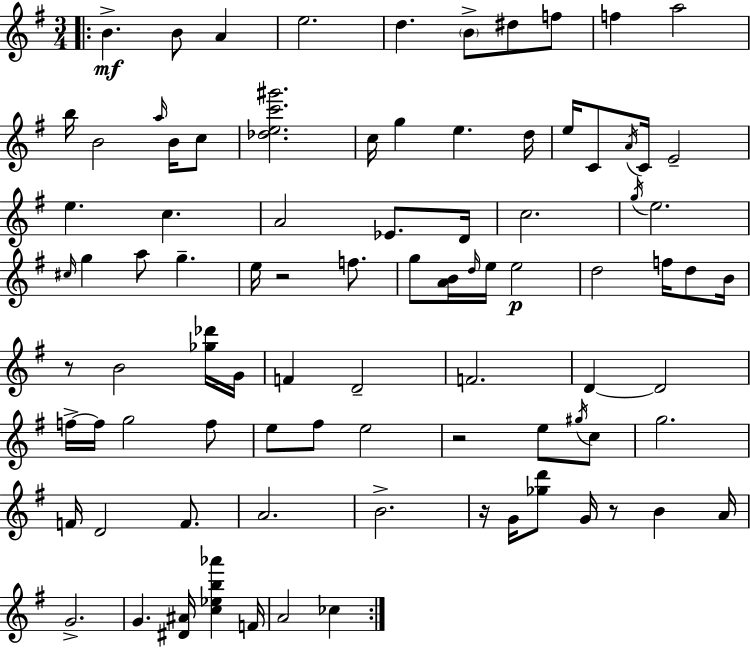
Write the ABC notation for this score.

X:1
T:
M:3/4
L:1/8
K:G
|: !mf!!accent!B3 B A2 | e6 | d3 !accent!B ^d =f | =f2 a4 |
b/2 B4 {a/2} B/2 c | [_dec'^g']6 | c/2 g2 e3 d/2 | e/2 C {/A/2} C/2 !tenuto!E4 |
e3 c3 | A4 _E3/2 D/2 | c6 | {/g/2} e6 |
{^c/2} g2 a !tenuto!g3 | e/2 z4 =f3/2 | g [AB]/2 {d/2} e/2 !p!e4 | d4 =f/2 d B/2 |
z B4 [_g_d']/2 =G/2 | =F2 !tenuto!D4 | =F6 | D2- D4 |
!accent!=f/2- =f/2 g4 =f | e f e4 | z4 e {/^g/2} c | g6 |
=F/2 D4 =F3/2 | A6 | !accent!B6 | z/2 G/2 [_gd'] =G/2 z B2 A/2 |
!accent!G6 | G3 [^D^A]/2 [c_eb_a']2 =F/2 | A4 _c2 :|